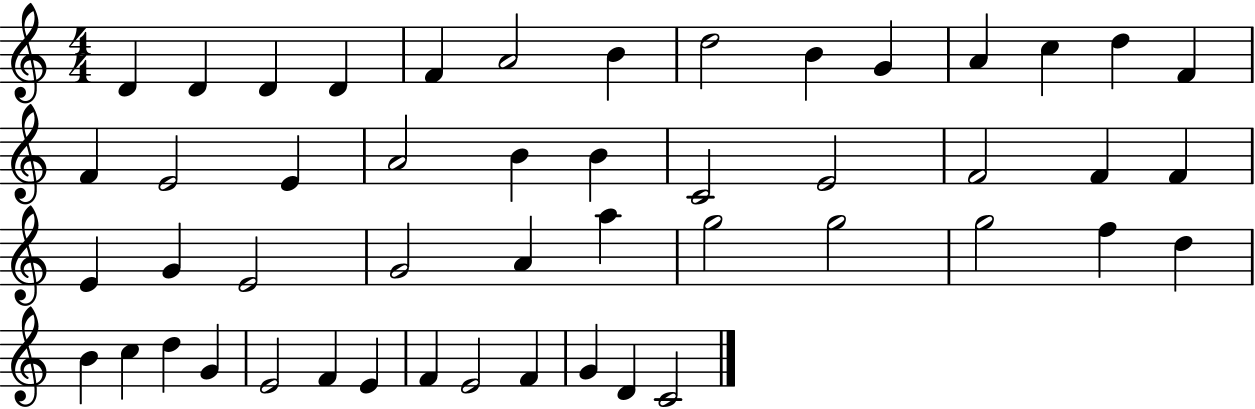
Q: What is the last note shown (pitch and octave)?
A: C4